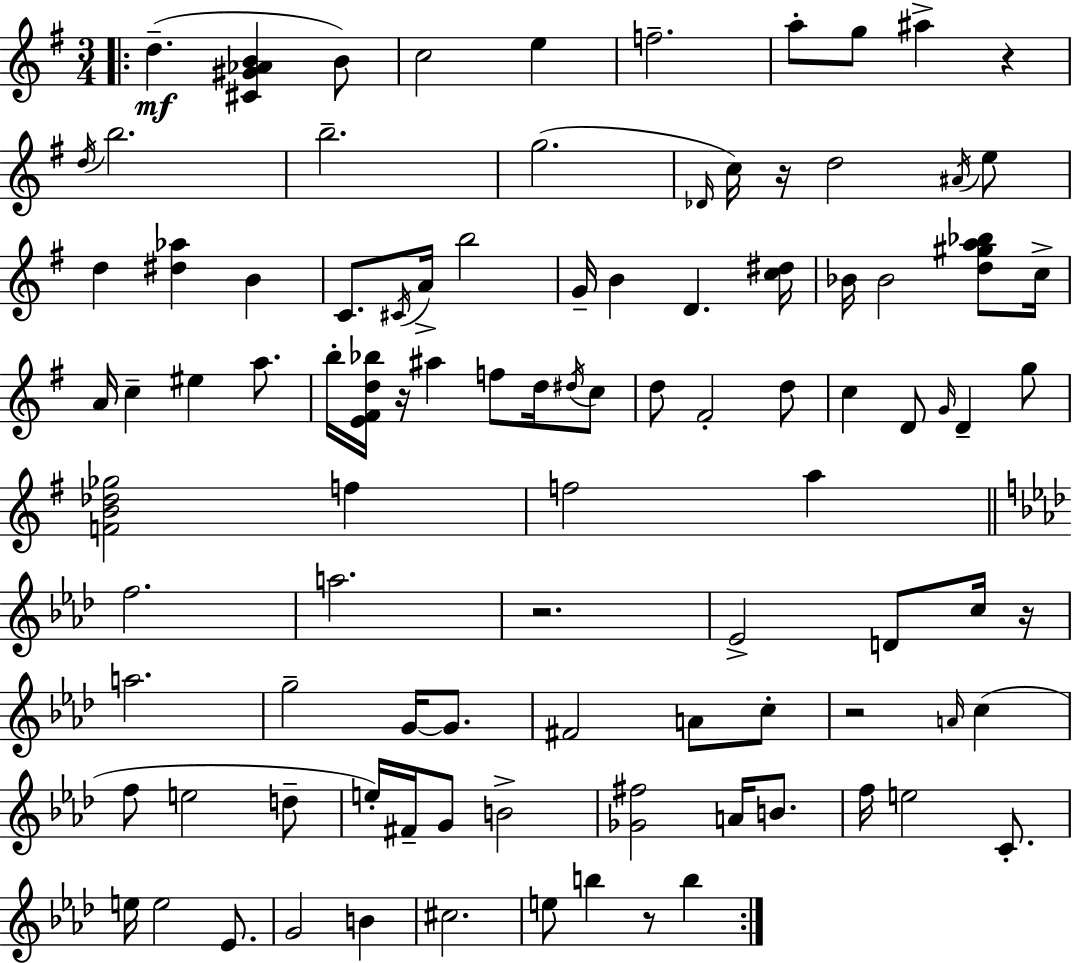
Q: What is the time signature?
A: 3/4